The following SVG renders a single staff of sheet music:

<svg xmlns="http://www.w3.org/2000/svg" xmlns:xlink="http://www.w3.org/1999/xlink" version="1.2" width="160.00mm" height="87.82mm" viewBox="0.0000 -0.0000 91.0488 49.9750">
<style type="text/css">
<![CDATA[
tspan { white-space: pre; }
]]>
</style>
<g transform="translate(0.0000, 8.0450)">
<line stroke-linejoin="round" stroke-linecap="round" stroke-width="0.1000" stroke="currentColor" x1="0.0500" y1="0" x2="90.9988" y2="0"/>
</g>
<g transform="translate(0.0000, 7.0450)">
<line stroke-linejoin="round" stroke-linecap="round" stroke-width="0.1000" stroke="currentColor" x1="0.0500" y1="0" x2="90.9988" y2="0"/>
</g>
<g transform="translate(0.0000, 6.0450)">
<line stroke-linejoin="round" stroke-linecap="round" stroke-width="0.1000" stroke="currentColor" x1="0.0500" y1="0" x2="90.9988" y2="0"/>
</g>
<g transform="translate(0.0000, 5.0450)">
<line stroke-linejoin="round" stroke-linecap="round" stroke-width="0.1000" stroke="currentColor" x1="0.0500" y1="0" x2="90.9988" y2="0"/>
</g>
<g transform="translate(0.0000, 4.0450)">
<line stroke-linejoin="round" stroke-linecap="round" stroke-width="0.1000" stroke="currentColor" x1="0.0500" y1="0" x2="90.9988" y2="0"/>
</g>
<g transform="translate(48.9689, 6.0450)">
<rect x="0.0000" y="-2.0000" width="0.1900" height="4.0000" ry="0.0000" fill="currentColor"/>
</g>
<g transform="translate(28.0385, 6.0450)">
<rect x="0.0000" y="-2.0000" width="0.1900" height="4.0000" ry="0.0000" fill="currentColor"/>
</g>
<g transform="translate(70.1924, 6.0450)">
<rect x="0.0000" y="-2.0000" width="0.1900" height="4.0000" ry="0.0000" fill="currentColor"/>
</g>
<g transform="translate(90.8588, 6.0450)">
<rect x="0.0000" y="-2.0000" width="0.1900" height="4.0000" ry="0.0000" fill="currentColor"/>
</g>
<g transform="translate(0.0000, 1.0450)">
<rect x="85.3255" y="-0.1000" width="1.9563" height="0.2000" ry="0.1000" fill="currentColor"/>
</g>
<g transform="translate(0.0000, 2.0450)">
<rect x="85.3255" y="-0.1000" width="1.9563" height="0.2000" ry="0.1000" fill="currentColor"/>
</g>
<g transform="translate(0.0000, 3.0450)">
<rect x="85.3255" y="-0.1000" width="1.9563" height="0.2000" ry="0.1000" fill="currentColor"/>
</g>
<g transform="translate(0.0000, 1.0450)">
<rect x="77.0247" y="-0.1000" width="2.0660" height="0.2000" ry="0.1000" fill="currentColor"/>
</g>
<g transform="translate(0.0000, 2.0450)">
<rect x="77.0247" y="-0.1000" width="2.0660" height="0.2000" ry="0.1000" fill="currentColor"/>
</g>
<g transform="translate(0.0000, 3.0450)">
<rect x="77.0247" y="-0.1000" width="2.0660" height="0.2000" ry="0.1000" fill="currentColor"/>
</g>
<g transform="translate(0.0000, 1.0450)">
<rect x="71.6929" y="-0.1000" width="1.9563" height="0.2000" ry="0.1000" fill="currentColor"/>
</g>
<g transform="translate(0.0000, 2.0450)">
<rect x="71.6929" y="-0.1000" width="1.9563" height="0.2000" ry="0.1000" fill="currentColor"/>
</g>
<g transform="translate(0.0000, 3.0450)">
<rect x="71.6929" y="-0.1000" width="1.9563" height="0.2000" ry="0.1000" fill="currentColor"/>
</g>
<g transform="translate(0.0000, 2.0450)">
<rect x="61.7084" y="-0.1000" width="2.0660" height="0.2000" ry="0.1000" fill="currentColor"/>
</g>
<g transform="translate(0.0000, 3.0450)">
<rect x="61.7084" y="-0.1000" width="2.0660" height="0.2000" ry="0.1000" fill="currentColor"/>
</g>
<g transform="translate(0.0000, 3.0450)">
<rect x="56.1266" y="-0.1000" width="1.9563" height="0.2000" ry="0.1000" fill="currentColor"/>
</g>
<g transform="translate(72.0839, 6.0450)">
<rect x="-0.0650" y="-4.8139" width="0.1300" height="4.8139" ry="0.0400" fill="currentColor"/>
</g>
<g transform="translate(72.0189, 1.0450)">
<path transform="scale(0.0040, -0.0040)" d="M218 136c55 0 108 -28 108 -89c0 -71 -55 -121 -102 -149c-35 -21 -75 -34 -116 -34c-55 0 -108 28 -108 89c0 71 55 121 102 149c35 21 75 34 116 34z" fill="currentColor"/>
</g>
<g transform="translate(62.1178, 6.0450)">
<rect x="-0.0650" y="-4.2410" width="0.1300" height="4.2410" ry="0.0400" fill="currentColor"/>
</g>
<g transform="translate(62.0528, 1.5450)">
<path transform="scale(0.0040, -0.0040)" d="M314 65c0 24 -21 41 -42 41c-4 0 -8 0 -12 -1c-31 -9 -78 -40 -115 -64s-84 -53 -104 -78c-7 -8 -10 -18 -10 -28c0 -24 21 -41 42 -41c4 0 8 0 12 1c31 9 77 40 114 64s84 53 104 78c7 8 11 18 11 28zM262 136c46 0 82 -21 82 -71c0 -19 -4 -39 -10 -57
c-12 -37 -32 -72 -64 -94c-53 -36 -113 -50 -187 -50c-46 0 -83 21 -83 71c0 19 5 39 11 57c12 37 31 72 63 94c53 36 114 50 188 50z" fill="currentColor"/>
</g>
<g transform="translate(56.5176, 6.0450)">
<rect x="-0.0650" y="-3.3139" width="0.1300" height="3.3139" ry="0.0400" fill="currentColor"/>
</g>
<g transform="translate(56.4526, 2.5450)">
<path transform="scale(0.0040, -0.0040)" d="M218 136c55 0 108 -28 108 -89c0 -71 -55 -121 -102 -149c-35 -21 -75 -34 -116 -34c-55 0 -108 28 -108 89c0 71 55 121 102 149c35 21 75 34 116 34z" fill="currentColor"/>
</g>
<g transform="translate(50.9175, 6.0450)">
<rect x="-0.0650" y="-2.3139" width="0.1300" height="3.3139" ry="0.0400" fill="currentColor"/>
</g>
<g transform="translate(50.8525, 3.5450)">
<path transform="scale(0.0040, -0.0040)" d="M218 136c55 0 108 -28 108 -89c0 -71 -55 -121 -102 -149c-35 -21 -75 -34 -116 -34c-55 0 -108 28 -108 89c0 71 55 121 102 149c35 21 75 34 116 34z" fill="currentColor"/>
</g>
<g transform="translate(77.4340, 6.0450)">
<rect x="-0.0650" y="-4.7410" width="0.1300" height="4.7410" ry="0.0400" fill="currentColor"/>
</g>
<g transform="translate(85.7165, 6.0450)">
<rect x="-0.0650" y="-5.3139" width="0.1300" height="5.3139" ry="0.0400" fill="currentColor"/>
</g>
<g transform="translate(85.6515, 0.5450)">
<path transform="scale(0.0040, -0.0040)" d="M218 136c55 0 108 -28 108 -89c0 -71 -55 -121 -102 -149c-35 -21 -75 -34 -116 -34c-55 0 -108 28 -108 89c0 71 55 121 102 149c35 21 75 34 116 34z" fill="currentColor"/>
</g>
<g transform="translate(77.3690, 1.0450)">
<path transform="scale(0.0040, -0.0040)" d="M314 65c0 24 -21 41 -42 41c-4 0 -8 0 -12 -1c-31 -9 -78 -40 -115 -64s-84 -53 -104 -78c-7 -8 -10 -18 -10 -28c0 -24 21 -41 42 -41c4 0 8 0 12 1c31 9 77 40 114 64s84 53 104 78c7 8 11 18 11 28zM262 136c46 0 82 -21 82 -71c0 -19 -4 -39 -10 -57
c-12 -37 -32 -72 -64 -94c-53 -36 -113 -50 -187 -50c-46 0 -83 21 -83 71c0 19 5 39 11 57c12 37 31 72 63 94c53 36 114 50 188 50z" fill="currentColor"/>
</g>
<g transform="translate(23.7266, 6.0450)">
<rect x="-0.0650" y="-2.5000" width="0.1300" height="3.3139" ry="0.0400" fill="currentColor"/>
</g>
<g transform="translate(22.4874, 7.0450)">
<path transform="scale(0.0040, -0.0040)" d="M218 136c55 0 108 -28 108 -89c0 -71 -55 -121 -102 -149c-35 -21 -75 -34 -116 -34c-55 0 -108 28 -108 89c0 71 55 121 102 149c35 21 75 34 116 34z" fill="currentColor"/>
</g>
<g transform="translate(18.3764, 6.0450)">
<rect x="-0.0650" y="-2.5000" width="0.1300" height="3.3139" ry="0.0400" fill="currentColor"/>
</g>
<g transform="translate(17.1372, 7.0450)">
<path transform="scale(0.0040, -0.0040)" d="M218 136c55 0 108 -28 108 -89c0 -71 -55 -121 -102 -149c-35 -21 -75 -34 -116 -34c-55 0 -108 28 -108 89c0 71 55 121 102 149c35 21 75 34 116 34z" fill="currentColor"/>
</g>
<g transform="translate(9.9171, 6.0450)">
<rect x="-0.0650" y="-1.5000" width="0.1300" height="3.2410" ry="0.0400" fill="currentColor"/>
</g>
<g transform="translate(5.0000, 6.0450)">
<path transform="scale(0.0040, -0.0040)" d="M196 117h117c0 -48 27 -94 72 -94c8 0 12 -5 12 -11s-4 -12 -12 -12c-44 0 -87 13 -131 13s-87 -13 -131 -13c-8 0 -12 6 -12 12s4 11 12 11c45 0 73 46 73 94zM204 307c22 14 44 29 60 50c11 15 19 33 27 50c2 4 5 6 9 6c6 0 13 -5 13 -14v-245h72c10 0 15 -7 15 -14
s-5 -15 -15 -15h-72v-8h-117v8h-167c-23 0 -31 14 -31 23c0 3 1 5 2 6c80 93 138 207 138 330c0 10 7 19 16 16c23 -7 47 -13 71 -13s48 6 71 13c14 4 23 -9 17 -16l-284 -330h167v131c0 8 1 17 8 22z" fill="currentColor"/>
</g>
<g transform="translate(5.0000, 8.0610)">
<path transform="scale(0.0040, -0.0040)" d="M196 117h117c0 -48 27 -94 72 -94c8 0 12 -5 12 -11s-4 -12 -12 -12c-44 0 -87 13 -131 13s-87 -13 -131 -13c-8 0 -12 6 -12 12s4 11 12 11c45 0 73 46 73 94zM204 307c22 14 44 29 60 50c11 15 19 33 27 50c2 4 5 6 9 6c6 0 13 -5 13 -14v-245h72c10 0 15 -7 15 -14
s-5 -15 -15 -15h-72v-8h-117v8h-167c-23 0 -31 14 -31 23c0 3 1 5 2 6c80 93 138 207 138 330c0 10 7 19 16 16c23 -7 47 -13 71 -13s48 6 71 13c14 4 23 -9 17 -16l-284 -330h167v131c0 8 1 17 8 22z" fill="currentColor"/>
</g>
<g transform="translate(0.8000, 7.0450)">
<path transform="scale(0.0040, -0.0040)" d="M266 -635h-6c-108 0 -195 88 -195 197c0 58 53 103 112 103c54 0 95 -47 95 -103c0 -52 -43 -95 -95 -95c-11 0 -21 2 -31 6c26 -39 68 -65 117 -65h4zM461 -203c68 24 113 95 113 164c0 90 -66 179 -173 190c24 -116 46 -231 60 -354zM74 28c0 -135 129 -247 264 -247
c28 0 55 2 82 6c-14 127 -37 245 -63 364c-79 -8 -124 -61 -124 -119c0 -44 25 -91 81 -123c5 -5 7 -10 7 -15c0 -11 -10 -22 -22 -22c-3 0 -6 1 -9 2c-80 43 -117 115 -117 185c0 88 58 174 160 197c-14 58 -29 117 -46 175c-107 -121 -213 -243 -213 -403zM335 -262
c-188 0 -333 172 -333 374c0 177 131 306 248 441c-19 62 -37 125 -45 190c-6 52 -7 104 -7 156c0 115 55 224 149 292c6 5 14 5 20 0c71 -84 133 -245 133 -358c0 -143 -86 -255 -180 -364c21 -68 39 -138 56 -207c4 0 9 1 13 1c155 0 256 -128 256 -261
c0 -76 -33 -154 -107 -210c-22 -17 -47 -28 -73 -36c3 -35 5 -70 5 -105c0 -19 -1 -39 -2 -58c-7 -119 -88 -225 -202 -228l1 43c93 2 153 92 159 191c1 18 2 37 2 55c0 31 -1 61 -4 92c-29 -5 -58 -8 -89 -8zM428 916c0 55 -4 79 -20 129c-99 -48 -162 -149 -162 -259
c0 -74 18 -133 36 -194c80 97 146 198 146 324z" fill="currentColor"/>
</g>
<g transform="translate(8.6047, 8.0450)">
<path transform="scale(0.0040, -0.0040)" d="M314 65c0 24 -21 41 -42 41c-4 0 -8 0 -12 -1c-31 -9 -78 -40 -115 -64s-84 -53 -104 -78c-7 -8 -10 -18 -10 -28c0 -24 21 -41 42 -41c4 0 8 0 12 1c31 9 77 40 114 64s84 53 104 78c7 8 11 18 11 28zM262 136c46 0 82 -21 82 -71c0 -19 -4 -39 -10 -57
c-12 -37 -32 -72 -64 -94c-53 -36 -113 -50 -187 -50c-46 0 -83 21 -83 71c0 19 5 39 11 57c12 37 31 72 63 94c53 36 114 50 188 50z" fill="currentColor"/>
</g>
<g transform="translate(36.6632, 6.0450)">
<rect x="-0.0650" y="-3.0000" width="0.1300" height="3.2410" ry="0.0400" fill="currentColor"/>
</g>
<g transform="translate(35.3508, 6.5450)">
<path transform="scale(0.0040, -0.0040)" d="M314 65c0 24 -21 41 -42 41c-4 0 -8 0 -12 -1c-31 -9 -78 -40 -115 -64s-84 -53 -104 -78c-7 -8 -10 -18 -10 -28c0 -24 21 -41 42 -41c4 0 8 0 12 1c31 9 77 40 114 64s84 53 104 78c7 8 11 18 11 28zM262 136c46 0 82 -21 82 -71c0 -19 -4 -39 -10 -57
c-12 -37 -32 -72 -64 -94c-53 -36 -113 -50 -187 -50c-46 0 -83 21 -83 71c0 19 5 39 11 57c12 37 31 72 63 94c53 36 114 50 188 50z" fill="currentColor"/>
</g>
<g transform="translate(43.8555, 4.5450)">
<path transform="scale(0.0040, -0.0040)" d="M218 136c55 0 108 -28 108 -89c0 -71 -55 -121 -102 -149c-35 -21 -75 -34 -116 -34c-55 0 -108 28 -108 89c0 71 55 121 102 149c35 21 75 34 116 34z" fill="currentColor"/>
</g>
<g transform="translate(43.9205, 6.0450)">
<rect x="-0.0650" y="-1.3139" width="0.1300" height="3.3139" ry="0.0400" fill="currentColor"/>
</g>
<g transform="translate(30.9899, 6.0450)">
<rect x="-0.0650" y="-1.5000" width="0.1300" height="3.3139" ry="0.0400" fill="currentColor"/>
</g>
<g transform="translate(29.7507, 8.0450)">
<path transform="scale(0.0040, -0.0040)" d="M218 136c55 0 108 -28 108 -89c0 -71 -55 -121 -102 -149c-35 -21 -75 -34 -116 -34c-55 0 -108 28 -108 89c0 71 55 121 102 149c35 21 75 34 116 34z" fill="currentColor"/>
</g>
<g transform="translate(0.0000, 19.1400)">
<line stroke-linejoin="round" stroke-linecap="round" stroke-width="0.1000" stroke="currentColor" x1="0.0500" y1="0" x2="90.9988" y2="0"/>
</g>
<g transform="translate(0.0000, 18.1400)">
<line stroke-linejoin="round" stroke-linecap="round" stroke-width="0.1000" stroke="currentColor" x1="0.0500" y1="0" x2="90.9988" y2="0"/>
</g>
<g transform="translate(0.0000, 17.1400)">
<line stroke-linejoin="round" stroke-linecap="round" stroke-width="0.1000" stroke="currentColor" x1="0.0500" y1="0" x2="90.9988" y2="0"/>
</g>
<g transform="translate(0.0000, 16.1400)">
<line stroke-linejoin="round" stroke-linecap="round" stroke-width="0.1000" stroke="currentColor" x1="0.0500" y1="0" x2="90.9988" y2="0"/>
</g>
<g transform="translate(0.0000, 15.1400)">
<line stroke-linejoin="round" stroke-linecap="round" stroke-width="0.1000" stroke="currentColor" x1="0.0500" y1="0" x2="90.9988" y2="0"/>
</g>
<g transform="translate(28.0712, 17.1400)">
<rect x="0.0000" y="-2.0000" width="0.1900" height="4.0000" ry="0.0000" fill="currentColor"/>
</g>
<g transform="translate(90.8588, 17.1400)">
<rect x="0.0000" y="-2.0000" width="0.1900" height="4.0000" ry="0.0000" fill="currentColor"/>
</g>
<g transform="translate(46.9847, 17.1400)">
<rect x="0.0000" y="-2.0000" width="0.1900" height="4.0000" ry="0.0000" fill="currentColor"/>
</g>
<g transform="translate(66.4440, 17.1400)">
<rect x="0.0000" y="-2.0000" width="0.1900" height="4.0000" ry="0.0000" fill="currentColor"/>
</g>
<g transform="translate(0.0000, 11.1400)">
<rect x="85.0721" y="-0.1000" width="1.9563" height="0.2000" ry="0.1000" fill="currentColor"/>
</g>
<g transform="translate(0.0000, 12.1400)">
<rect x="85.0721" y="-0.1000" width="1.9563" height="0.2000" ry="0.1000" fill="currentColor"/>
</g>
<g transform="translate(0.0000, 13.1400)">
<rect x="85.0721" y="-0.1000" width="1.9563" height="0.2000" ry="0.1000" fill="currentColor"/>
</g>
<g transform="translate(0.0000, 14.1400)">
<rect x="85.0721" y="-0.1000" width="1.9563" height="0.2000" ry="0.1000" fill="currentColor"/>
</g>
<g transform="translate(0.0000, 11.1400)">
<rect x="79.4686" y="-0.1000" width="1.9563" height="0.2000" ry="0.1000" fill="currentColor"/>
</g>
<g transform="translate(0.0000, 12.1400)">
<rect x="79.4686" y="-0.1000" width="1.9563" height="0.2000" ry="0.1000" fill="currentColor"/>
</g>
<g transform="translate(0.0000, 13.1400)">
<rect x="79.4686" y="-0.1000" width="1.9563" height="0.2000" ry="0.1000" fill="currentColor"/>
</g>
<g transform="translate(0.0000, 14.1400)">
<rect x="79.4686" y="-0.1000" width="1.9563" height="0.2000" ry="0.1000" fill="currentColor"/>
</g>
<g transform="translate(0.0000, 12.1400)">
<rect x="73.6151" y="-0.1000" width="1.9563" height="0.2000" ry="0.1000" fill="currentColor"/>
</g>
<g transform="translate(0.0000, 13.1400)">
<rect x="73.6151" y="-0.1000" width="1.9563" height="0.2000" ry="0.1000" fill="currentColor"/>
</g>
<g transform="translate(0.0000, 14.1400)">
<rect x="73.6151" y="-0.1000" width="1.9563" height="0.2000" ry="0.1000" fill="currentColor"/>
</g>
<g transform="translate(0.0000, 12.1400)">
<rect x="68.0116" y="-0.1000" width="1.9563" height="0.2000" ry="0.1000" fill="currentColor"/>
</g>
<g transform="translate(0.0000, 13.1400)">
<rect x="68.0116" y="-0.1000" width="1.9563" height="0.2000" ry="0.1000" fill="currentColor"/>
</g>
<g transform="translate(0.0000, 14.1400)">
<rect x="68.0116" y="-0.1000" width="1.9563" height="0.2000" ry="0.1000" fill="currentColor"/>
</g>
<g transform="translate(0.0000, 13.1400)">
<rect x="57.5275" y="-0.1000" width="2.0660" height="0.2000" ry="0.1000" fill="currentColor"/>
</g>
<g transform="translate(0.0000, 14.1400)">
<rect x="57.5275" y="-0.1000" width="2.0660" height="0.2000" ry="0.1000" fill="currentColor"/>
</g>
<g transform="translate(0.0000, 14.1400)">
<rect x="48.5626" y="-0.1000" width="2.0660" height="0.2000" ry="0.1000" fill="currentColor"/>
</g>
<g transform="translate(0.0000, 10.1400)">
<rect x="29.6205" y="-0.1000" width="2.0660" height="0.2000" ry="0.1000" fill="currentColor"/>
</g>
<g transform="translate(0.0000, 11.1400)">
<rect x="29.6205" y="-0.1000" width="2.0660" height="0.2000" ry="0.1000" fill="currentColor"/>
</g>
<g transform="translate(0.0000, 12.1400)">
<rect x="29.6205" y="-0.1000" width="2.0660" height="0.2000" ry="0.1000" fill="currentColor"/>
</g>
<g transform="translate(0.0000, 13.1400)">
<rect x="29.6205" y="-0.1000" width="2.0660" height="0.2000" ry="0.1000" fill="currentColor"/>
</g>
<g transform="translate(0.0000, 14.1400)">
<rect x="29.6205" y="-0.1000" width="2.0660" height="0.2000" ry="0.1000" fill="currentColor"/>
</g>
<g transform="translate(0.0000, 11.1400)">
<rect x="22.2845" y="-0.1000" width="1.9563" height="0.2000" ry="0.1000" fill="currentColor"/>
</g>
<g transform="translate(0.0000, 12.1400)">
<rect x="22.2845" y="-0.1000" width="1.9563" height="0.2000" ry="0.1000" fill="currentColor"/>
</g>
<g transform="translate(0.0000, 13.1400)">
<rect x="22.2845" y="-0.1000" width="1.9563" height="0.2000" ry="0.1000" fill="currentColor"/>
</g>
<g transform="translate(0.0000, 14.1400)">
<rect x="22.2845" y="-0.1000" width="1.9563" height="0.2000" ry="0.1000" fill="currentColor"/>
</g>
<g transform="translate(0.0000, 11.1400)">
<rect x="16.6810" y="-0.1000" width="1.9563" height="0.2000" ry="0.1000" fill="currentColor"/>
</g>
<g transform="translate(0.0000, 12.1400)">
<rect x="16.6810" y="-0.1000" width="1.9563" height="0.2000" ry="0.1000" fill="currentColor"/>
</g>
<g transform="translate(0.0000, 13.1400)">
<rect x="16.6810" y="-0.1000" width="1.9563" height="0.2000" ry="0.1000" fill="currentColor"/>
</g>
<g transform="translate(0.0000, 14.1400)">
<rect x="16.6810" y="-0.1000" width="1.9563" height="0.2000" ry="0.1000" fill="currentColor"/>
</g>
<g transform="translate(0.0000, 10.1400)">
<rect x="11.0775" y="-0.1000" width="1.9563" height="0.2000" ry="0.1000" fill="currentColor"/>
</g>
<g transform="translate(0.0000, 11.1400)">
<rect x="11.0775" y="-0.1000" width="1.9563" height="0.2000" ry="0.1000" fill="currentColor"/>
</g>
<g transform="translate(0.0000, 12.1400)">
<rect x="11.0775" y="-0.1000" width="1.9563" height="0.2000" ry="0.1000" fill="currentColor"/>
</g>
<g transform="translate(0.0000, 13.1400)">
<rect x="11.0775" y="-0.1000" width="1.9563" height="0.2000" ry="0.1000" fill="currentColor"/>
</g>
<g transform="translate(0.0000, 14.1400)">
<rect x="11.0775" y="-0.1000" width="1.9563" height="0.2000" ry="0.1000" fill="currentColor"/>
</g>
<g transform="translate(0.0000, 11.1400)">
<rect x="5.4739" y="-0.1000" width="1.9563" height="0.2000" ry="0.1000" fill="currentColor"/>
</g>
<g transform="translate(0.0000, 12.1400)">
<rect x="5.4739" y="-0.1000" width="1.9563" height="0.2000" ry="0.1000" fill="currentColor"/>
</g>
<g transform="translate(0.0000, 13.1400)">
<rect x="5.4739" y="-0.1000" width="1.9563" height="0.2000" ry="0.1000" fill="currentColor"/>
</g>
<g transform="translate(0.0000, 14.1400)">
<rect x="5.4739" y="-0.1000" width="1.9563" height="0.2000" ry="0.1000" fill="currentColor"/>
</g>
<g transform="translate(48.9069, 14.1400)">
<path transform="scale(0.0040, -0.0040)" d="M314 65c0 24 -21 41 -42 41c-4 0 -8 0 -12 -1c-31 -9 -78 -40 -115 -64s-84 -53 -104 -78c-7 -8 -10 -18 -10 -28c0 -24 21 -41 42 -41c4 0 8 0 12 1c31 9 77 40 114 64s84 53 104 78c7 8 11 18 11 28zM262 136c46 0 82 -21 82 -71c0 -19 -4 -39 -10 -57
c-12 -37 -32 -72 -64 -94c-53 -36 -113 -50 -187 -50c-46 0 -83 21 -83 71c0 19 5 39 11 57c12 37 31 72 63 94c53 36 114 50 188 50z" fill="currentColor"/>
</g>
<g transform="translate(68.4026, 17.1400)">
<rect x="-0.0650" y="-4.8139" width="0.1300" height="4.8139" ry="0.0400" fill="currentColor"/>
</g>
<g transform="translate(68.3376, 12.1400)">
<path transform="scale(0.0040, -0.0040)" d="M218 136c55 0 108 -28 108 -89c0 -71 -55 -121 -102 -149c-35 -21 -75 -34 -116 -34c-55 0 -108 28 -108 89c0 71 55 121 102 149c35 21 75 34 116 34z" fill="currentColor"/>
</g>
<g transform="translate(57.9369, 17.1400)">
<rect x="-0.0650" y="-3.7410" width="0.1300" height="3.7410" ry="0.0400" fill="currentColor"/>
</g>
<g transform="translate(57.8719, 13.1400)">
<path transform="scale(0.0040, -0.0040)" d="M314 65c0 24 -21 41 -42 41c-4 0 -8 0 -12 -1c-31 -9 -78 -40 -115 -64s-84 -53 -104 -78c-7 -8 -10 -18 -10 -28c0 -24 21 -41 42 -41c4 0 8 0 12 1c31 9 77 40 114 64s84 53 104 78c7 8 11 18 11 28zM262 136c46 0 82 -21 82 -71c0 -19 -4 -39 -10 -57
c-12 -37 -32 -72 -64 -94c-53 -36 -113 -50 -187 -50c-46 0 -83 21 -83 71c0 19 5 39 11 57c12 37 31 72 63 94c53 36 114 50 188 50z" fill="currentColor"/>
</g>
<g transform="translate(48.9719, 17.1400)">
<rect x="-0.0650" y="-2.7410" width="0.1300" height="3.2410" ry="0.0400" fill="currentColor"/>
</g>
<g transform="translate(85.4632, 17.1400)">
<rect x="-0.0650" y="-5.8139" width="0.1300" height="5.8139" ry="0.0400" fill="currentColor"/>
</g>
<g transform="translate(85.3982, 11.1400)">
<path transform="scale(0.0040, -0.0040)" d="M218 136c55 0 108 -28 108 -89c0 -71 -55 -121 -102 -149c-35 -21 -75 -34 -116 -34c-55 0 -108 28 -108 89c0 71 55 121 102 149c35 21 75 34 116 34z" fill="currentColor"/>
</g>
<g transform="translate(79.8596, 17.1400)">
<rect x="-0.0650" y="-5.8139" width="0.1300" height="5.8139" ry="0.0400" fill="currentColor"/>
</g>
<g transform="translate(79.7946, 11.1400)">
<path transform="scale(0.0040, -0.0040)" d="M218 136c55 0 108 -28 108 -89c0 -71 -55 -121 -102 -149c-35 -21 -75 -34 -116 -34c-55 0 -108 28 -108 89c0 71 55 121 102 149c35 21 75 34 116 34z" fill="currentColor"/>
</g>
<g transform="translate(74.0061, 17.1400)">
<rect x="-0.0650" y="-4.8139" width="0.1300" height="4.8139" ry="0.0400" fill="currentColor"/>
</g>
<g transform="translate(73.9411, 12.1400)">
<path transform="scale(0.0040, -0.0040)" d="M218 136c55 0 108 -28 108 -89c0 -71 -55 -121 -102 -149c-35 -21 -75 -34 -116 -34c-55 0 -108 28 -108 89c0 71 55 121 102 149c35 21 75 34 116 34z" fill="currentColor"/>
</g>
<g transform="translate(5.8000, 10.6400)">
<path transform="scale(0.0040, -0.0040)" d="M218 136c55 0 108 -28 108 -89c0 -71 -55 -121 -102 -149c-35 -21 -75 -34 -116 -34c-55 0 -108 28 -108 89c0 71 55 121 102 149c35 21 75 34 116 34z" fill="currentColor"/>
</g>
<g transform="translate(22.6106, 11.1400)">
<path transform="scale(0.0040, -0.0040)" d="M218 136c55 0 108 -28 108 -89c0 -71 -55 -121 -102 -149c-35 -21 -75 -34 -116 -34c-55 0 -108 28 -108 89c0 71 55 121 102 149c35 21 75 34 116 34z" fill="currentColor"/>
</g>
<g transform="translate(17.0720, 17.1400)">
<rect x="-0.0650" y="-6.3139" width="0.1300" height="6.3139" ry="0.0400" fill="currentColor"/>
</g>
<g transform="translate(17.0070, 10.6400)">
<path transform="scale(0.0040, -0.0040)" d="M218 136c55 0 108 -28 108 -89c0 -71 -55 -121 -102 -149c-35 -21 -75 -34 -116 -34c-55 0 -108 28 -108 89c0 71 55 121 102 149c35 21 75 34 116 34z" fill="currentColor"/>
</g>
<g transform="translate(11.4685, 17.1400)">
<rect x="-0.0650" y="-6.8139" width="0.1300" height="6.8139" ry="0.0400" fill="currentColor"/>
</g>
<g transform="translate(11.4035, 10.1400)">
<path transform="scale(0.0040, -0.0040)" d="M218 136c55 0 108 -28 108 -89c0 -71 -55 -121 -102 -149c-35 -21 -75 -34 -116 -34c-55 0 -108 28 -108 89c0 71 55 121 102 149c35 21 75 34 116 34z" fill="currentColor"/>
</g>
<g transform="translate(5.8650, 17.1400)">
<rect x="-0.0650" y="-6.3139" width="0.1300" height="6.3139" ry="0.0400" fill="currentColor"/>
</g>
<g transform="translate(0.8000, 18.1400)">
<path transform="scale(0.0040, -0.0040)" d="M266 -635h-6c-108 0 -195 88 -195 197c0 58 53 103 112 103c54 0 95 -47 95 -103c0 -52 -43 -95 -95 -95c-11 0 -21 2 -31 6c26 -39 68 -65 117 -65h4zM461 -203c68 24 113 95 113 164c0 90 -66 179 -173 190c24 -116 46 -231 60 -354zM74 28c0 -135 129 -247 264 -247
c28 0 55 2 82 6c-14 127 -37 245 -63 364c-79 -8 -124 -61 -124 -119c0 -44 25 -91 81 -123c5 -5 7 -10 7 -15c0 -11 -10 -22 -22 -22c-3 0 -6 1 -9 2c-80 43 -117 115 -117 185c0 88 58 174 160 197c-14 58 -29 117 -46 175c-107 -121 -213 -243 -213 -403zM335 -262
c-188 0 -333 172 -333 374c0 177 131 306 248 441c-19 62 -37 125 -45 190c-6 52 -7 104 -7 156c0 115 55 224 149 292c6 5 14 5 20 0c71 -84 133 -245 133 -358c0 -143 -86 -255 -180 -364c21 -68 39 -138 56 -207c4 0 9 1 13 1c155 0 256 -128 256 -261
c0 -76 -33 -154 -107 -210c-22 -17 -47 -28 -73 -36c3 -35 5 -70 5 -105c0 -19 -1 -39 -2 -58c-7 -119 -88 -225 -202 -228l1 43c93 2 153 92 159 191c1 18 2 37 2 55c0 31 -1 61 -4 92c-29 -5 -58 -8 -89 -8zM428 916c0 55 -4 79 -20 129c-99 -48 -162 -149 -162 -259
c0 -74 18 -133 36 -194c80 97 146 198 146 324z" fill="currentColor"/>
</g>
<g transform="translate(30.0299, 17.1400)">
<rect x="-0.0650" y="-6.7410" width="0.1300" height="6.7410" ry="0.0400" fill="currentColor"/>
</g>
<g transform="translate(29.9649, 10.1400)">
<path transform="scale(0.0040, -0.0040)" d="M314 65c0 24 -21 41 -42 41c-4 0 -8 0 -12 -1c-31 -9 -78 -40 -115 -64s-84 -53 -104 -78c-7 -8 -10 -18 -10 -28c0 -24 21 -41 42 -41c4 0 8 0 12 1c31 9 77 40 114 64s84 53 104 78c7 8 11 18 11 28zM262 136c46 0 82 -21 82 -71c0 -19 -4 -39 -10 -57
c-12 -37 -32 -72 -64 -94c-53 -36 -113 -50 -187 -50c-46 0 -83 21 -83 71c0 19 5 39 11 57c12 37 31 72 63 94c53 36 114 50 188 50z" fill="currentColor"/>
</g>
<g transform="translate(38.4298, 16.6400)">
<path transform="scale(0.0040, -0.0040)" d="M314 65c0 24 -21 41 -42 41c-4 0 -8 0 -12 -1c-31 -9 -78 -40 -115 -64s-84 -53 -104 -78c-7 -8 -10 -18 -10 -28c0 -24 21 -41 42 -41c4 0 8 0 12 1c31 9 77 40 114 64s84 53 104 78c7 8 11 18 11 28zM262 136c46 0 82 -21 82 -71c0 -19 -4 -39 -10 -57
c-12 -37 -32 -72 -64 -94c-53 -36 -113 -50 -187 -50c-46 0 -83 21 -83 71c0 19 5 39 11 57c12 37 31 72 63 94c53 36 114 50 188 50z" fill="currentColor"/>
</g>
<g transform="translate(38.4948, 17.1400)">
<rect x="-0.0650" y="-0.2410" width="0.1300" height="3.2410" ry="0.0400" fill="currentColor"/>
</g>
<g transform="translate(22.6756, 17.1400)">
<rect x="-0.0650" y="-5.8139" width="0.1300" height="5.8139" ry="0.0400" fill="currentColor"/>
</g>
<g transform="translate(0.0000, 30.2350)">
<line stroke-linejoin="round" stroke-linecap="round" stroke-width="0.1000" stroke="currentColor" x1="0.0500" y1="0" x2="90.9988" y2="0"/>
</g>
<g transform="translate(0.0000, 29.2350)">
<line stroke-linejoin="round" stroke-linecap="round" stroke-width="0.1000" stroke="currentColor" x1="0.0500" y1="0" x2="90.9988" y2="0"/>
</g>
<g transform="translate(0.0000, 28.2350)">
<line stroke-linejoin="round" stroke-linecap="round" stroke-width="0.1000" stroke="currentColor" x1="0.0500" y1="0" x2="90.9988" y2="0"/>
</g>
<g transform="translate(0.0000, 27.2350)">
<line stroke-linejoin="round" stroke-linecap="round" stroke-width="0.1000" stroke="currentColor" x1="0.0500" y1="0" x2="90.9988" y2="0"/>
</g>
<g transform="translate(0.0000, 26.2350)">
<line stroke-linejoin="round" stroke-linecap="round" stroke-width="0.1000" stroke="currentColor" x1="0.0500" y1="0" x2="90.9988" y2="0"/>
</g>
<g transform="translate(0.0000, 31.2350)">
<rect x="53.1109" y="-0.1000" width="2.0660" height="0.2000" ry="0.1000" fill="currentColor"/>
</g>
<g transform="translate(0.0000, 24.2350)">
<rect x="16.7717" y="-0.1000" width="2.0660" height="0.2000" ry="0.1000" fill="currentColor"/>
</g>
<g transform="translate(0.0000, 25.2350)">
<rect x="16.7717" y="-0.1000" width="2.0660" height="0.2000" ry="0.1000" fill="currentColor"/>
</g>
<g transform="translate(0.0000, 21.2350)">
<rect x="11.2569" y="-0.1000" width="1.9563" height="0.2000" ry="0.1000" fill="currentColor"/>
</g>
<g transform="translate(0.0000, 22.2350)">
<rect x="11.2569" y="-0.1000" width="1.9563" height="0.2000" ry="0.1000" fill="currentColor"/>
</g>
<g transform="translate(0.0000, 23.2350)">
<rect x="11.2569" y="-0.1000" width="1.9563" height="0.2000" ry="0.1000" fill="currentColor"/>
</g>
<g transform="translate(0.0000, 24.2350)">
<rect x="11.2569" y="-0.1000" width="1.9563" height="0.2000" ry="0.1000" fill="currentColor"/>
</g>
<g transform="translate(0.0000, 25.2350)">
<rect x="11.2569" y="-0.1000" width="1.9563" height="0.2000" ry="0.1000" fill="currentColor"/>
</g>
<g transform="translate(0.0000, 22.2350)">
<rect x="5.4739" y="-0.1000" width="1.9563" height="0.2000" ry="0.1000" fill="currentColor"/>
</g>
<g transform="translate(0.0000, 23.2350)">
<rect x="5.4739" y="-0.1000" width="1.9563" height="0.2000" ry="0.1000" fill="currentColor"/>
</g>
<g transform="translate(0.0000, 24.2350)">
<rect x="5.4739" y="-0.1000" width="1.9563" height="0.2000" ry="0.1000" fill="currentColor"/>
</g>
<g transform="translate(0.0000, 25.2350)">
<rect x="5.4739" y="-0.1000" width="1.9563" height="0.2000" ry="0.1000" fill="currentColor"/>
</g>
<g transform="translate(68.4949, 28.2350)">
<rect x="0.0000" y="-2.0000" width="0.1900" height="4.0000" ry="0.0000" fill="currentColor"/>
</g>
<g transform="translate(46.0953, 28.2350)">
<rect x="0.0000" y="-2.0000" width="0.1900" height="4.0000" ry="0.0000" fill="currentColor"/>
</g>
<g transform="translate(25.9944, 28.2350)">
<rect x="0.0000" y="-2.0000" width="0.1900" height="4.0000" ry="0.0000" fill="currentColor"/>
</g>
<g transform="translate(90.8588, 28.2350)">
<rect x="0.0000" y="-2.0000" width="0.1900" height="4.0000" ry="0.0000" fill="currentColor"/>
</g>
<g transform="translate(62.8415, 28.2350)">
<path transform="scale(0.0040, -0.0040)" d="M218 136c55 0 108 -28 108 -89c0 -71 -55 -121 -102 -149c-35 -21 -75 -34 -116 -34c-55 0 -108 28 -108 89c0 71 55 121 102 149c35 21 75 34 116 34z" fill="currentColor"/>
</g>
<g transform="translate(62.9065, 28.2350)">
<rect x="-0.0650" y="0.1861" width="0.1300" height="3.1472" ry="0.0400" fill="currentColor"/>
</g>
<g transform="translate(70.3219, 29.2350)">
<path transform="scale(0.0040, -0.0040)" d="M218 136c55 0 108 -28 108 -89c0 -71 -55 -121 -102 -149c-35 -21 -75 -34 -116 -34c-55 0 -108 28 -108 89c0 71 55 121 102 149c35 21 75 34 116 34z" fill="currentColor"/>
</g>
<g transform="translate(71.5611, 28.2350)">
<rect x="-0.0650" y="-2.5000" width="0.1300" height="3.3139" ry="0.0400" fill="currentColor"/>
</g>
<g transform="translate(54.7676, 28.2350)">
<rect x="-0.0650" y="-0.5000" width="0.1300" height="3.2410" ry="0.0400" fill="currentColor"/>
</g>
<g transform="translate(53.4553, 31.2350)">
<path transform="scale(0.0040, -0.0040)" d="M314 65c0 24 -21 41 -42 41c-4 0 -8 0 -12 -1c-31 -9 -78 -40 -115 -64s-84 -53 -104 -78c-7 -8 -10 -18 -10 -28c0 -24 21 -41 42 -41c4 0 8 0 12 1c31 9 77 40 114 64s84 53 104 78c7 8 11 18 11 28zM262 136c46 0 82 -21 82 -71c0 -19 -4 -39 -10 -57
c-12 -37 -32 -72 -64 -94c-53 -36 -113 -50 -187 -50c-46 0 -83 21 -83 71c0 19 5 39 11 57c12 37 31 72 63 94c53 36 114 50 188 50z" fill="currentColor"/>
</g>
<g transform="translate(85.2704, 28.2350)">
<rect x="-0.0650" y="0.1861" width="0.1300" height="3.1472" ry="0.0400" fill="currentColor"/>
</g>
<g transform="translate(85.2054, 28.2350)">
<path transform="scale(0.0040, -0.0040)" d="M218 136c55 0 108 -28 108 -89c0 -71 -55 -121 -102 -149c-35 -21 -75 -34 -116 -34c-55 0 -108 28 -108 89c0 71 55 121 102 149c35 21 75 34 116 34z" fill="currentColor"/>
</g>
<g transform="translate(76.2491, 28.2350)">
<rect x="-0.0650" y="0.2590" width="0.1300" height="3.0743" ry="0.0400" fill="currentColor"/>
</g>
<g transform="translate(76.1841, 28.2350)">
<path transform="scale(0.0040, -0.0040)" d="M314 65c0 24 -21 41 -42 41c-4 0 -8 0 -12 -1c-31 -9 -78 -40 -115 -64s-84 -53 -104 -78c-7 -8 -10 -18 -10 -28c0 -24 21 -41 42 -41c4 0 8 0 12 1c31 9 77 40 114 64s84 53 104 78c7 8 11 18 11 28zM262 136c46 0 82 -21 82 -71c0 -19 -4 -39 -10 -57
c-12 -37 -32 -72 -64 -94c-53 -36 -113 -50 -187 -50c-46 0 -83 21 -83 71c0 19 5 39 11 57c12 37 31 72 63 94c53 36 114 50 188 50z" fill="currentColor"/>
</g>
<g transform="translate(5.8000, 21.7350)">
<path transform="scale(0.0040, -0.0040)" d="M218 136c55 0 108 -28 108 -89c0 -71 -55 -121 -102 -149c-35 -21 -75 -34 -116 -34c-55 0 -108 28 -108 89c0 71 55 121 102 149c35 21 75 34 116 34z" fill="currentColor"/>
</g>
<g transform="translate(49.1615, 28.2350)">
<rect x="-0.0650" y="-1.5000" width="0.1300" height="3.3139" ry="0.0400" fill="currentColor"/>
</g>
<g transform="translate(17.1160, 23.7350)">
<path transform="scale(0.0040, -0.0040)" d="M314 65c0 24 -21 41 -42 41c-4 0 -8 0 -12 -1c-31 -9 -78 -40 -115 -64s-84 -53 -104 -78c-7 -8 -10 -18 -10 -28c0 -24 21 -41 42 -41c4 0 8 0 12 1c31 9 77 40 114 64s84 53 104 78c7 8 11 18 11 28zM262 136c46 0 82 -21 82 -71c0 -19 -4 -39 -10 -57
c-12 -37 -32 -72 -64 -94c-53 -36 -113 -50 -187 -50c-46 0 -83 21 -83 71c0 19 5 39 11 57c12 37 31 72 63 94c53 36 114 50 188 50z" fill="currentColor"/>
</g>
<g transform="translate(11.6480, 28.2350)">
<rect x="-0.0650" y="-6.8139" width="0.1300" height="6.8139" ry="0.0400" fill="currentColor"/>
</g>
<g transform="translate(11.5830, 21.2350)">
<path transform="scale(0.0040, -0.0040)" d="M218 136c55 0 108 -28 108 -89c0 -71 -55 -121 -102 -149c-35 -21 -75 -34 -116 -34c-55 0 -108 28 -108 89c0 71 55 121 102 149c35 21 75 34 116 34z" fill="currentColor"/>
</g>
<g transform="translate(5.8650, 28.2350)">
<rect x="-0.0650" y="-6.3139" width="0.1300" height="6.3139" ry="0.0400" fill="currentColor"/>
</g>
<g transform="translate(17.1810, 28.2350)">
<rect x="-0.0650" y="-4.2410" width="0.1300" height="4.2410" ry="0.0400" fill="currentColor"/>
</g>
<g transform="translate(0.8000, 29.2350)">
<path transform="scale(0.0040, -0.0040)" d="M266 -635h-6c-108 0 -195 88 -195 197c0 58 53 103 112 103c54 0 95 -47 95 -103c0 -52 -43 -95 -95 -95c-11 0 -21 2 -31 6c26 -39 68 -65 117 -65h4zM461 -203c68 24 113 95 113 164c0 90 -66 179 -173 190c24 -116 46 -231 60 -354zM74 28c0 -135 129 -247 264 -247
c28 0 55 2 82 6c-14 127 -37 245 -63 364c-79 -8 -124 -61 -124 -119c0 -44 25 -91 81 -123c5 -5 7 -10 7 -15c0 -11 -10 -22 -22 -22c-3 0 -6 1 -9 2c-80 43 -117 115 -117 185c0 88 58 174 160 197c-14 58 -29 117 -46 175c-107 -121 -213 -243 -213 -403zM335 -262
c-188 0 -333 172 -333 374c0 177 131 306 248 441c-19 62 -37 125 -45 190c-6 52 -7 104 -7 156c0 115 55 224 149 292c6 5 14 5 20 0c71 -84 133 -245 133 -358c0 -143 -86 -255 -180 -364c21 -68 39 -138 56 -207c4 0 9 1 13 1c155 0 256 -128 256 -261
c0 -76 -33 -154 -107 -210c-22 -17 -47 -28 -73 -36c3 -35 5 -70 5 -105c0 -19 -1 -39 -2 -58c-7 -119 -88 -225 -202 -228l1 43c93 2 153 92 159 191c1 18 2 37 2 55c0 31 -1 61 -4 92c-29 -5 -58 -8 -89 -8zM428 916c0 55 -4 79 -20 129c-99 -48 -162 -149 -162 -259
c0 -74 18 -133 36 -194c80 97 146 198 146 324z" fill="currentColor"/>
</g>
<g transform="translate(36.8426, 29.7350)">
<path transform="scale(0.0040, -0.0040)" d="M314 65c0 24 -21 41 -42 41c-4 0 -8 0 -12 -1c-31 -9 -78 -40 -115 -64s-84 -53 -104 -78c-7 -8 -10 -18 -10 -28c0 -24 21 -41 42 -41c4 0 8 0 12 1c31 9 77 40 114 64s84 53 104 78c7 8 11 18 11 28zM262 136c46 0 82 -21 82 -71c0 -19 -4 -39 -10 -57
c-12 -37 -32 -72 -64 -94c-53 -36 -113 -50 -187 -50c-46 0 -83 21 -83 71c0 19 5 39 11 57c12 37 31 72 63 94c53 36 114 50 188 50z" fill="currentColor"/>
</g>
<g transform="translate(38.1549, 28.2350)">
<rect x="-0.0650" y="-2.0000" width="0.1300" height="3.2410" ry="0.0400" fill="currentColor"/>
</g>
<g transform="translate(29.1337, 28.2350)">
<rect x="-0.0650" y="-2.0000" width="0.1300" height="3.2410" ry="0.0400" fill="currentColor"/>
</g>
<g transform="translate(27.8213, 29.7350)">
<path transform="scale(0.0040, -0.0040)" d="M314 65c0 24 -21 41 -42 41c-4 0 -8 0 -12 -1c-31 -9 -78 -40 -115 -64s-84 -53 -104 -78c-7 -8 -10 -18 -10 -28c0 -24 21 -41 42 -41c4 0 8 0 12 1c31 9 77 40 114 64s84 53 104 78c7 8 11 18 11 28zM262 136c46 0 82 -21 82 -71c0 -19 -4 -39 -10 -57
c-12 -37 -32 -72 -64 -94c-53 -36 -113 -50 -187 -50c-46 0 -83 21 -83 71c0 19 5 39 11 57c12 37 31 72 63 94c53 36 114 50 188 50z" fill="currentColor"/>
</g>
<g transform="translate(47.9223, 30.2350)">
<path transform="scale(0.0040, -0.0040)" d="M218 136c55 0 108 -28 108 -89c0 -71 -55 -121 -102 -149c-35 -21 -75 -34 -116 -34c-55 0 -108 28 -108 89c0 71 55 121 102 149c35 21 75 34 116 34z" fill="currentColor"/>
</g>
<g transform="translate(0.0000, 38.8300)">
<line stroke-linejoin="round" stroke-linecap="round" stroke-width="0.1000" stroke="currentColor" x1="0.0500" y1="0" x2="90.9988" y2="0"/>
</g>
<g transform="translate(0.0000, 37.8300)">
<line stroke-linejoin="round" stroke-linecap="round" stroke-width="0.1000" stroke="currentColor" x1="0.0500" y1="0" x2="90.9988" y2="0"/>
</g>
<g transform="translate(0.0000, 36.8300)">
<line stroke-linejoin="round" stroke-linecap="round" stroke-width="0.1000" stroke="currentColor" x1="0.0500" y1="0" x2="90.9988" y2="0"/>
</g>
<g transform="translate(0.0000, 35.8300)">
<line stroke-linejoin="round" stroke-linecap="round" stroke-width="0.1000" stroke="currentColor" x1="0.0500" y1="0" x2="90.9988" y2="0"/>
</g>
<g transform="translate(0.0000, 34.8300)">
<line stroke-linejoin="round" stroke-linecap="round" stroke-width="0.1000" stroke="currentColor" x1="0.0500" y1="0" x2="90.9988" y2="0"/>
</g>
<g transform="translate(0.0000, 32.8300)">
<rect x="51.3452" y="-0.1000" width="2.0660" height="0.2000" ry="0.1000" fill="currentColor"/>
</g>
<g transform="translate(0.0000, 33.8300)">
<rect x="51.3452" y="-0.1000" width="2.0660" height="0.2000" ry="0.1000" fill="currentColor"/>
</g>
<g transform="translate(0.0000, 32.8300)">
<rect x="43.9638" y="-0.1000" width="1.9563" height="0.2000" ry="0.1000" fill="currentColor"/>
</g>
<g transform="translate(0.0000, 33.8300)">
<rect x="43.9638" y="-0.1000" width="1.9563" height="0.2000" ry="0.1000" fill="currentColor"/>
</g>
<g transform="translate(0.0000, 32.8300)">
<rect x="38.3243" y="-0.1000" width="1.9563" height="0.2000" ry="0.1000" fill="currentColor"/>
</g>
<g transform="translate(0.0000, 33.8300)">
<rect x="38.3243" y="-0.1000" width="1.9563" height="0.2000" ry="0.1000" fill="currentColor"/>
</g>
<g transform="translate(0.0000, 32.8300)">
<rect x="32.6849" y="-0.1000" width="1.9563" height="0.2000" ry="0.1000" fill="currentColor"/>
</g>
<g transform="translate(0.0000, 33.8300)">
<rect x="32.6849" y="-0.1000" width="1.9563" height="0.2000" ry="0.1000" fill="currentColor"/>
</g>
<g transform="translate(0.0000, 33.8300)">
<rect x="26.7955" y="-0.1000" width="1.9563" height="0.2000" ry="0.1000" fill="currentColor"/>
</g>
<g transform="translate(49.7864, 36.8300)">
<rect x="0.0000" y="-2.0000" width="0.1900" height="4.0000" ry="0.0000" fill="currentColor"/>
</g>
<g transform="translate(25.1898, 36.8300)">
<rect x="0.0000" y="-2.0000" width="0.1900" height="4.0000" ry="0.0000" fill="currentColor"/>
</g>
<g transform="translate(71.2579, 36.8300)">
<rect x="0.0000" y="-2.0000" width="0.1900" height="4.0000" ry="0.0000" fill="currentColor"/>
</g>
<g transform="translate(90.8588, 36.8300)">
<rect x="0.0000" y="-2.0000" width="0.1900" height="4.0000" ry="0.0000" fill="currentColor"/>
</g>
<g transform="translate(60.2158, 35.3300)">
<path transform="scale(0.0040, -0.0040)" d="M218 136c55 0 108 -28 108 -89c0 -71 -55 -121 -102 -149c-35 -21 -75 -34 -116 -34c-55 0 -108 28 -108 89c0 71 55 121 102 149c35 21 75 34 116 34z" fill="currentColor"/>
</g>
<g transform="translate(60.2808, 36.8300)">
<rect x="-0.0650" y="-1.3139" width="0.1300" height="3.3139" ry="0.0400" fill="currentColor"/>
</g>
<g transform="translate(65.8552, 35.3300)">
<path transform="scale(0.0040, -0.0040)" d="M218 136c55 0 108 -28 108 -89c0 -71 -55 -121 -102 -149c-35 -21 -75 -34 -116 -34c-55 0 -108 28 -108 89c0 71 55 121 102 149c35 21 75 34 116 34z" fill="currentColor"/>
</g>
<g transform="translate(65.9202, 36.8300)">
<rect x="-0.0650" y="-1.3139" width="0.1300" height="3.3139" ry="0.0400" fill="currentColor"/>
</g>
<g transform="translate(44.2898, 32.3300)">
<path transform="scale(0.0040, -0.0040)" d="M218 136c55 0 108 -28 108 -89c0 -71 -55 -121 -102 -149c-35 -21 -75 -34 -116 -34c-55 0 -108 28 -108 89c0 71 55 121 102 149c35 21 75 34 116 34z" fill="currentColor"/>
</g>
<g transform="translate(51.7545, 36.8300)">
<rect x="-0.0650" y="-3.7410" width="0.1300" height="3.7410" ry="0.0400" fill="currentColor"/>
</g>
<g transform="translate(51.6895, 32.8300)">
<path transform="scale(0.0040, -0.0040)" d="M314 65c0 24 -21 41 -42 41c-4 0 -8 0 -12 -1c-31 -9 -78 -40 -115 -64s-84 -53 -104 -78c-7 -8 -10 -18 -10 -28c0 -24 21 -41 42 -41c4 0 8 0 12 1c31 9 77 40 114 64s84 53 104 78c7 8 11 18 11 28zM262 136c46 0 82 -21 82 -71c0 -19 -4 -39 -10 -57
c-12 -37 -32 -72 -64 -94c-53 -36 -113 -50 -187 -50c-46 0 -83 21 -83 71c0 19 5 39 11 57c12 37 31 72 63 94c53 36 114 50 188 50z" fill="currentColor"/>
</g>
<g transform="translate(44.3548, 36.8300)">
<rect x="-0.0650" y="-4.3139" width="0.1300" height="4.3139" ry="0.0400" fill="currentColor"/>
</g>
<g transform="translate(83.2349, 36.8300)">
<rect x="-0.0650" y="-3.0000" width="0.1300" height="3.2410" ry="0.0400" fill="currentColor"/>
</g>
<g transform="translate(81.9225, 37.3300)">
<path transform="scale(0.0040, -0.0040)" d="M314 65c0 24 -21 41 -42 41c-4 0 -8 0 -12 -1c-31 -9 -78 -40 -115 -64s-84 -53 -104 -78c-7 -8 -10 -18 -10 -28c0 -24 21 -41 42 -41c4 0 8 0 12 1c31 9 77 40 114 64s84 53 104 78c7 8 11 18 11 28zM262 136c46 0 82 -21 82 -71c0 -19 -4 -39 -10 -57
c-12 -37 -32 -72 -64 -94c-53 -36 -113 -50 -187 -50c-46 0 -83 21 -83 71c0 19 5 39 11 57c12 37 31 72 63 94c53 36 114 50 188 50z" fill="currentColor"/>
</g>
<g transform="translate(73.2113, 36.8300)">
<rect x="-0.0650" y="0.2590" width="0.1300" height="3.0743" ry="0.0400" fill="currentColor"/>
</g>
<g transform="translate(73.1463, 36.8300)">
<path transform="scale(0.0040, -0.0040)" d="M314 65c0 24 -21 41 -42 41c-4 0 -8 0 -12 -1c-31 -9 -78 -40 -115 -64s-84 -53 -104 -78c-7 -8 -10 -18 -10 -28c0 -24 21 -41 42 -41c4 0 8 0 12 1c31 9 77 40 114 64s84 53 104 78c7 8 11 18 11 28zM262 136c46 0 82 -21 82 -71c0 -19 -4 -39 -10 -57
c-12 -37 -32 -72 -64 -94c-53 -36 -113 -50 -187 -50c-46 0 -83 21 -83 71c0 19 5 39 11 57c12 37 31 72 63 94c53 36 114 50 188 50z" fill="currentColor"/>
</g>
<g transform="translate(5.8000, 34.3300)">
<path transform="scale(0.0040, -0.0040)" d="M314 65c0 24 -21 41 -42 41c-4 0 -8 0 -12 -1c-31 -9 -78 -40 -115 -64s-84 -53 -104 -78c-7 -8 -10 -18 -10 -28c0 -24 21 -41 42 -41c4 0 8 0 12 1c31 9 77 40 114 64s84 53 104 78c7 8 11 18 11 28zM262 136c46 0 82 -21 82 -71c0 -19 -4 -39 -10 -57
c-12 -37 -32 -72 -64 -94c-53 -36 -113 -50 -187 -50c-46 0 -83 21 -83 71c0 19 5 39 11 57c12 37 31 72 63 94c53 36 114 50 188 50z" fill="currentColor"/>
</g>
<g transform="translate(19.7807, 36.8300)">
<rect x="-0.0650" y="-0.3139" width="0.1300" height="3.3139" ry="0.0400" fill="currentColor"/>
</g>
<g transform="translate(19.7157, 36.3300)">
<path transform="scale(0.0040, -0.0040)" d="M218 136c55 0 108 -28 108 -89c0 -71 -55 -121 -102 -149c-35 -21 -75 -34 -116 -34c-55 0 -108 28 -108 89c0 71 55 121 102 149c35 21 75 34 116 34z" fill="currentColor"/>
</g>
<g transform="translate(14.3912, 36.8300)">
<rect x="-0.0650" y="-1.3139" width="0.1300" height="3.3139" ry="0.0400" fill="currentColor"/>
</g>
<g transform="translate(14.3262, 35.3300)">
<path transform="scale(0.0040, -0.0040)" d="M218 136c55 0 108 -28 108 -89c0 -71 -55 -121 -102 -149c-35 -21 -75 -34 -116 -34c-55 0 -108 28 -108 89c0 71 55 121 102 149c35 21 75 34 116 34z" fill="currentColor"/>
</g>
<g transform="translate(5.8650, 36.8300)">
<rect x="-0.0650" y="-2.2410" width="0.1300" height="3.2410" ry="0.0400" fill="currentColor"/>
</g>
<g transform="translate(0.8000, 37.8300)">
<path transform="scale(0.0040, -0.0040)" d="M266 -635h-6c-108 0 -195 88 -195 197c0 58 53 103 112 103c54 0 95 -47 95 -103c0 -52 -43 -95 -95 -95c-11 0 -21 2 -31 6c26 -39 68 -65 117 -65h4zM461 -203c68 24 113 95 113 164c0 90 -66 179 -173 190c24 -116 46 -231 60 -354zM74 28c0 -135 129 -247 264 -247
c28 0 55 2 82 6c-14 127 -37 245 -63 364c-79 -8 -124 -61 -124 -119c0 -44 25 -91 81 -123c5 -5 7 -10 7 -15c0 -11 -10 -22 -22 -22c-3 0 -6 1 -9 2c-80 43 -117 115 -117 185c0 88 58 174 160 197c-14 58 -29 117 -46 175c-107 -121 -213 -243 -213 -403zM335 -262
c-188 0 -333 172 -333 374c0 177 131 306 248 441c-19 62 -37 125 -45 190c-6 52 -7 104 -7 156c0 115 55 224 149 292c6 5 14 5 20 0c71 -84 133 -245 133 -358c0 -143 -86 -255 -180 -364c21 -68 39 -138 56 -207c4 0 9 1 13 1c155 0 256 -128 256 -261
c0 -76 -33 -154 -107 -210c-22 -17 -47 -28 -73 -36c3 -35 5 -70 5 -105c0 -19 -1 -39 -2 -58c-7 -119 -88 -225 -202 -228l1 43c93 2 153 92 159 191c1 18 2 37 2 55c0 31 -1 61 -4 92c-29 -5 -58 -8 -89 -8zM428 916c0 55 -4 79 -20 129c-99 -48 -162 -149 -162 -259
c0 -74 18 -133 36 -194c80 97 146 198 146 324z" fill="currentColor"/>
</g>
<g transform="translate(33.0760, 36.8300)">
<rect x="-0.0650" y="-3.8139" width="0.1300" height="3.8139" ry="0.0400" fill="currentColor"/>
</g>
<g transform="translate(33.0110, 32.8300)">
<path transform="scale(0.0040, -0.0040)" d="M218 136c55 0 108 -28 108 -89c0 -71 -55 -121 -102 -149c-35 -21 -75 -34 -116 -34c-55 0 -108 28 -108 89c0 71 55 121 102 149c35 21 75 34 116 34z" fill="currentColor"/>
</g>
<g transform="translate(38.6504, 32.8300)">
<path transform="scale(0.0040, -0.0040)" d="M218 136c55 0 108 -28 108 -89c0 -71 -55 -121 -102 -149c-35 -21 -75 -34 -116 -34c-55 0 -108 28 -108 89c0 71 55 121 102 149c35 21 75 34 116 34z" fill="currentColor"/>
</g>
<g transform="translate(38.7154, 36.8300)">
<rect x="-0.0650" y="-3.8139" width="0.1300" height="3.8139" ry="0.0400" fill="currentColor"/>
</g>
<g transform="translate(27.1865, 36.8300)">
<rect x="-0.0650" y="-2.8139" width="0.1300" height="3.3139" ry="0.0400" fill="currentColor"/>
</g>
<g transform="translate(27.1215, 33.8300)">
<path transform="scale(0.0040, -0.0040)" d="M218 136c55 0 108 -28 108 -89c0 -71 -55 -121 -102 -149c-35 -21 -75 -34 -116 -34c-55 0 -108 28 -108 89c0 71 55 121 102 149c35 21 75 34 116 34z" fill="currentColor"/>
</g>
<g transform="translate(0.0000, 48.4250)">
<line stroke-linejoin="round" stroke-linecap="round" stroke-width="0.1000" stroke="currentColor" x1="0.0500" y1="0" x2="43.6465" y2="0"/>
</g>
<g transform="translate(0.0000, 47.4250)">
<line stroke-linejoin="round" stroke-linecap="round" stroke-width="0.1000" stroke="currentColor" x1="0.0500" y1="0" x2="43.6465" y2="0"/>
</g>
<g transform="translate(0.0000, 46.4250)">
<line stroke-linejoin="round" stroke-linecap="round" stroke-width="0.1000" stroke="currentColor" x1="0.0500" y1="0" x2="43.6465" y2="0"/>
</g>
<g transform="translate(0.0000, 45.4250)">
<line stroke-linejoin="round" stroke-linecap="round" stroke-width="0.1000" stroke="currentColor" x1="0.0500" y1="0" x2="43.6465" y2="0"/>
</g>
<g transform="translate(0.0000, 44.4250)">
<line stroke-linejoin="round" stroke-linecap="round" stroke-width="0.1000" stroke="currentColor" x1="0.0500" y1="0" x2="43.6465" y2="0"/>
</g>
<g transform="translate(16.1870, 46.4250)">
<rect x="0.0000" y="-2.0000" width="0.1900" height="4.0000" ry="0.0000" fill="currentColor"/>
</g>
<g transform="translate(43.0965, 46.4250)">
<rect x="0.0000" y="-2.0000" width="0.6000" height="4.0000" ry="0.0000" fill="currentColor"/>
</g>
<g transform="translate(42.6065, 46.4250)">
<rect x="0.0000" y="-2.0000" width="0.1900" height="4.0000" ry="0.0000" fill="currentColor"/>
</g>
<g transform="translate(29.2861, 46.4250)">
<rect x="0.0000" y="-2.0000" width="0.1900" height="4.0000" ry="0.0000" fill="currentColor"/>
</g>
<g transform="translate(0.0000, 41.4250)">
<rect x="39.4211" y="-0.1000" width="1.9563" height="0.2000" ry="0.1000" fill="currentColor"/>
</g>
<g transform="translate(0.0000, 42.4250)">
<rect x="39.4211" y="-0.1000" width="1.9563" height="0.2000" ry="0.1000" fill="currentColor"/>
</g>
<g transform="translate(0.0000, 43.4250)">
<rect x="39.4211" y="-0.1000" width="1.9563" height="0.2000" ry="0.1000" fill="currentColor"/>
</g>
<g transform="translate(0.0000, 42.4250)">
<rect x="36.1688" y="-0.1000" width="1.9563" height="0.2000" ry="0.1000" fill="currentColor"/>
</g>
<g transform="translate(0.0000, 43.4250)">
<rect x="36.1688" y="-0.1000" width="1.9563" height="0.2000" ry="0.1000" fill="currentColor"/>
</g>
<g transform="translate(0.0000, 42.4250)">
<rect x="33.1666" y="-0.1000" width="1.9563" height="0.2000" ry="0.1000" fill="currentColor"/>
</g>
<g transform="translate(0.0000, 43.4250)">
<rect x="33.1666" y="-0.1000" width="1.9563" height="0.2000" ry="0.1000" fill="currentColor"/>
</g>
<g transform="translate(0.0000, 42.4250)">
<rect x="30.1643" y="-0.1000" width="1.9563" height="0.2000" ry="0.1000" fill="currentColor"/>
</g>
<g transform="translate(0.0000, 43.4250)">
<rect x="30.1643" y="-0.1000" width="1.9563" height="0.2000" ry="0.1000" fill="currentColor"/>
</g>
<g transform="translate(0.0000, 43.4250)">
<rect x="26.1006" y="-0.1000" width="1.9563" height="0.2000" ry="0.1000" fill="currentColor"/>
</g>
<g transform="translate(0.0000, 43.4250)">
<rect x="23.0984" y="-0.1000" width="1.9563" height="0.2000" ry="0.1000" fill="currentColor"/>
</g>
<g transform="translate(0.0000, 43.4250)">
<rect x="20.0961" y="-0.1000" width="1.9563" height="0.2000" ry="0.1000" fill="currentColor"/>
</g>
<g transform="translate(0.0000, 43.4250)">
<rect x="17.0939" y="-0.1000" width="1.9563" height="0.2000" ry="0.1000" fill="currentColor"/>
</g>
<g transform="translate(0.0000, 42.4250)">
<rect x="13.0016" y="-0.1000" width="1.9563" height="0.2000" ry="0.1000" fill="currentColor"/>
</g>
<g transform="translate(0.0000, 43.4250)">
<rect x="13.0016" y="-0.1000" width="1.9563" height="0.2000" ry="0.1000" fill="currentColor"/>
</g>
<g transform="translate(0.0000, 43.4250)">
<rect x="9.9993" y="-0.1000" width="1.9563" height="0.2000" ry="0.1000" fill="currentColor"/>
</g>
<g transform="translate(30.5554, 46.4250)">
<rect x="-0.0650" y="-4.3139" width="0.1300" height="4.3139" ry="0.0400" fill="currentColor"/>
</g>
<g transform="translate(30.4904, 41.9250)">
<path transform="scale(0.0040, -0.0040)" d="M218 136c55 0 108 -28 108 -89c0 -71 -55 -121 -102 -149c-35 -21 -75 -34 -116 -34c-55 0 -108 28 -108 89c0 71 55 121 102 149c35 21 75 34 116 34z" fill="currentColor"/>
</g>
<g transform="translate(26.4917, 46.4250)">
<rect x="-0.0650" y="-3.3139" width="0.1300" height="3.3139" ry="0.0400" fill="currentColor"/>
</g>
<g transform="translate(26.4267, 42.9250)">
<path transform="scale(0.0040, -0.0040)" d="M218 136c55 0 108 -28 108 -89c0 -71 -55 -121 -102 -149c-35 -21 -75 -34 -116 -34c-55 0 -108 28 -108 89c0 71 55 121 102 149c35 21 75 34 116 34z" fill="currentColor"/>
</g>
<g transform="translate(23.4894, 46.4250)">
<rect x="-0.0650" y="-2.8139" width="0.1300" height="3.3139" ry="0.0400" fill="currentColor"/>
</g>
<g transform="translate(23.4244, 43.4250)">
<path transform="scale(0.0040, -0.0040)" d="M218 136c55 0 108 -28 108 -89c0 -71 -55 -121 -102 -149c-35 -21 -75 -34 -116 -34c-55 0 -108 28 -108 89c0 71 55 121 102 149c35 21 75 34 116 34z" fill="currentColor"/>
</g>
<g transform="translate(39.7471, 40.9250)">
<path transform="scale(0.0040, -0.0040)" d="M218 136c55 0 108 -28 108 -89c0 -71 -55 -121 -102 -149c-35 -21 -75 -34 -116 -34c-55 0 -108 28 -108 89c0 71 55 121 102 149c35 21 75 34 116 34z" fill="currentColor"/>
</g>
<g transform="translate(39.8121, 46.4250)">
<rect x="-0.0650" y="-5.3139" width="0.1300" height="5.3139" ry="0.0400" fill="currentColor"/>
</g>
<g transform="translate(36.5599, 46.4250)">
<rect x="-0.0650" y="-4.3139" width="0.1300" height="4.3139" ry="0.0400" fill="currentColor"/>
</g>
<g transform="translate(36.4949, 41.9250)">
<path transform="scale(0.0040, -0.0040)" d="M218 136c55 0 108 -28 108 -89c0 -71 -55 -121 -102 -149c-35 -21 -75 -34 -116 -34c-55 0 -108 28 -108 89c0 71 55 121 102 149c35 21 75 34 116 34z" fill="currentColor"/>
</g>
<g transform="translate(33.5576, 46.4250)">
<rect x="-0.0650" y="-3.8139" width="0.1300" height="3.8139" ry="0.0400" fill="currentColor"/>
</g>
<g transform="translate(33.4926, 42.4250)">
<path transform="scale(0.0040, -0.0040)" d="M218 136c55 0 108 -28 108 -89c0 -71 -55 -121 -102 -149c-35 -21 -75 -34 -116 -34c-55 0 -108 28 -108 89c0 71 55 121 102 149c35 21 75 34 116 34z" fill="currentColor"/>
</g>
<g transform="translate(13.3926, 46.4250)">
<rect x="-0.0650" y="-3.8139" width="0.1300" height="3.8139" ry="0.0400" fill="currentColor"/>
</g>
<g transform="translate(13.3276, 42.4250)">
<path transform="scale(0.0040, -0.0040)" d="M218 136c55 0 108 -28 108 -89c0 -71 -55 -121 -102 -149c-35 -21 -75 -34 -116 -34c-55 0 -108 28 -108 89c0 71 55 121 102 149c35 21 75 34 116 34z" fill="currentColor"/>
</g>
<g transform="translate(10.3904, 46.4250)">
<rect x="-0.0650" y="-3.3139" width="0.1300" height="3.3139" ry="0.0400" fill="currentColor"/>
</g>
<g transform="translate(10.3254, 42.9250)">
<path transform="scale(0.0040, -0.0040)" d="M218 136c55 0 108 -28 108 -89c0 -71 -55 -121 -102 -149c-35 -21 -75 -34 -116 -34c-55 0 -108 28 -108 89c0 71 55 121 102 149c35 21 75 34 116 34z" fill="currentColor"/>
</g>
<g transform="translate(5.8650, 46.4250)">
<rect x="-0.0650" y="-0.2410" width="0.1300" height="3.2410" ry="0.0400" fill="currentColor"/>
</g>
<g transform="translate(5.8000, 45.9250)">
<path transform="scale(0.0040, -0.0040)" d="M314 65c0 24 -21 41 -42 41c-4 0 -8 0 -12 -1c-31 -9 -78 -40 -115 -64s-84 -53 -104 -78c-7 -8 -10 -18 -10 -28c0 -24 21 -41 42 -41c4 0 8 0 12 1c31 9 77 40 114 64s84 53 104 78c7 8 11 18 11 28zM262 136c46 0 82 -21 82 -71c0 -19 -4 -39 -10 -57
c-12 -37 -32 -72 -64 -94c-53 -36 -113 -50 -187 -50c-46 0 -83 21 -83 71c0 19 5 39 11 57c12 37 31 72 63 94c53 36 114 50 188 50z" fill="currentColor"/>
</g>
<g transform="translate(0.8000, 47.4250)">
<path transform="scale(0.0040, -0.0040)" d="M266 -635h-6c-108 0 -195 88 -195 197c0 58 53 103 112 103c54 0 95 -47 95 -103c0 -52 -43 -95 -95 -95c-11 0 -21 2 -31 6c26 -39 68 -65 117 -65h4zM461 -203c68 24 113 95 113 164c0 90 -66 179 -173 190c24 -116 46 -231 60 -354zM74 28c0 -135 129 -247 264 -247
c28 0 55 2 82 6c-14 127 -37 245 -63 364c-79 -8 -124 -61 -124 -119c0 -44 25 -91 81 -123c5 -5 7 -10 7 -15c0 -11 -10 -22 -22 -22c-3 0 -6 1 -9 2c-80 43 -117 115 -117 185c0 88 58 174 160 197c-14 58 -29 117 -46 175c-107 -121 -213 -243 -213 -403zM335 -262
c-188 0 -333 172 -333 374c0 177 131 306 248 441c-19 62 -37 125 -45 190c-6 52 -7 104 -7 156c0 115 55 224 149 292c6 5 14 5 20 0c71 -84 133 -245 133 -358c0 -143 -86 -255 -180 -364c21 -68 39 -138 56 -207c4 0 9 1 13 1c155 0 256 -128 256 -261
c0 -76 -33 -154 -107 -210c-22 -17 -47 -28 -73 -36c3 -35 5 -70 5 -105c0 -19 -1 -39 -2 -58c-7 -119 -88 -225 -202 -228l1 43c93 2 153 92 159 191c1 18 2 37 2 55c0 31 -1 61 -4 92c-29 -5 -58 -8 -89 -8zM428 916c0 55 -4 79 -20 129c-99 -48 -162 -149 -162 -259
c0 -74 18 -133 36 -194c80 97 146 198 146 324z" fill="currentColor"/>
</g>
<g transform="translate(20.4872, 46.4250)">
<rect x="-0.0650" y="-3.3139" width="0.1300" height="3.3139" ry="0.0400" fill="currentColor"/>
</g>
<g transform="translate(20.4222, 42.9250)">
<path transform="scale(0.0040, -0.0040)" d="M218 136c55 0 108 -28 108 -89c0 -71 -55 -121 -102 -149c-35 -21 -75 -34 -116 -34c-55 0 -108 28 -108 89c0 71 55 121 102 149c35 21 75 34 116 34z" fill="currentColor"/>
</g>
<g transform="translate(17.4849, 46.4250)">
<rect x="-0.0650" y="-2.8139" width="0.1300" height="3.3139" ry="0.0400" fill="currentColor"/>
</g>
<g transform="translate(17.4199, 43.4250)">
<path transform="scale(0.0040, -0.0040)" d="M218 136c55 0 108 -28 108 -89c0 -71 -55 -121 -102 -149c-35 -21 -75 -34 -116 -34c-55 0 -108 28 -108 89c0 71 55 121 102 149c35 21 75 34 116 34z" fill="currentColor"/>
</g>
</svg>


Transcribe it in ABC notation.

X:1
T:
M:4/4
L:1/8
K:C
E4 G2 G2 | E2 A4 e2 | g2 b2 d'4 | e'2 e'4 f'2 |
a'2 b'2 a'2 g'2 | b'4 c4 | a4 c'4 | e'2 e'2 g'2 g'2 |
a'2 b'2 d'4 | F4 F4 | E2 C4 B2 | G2 B4 B2 |
g4 e2 c2 | a2 c'2 c'2 d'2 | c'4 e2 e2 | B4 A4 |
c4 b2 c'2 | a2 b2 a2 b2 | d'2 c'2 d'2 f'2 |]